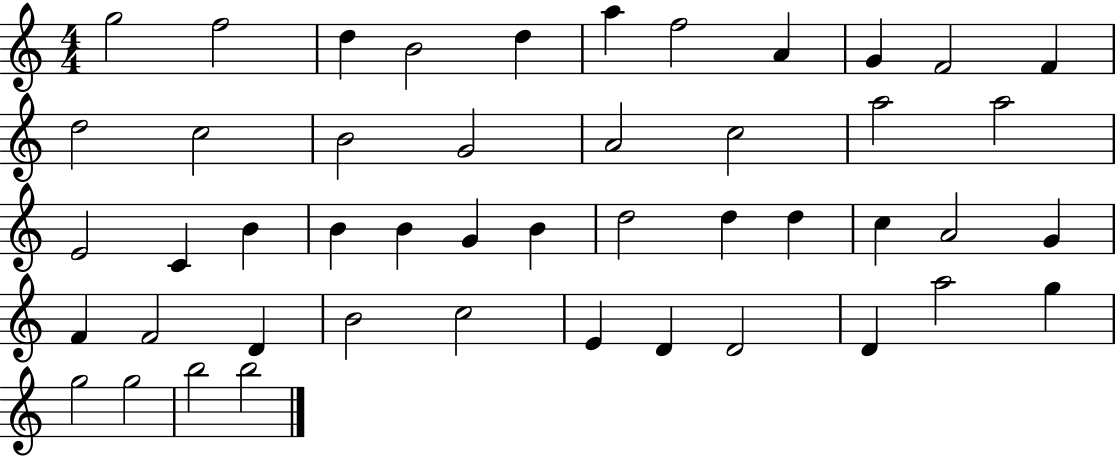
{
  \clef treble
  \numericTimeSignature
  \time 4/4
  \key c \major
  g''2 f''2 | d''4 b'2 d''4 | a''4 f''2 a'4 | g'4 f'2 f'4 | \break d''2 c''2 | b'2 g'2 | a'2 c''2 | a''2 a''2 | \break e'2 c'4 b'4 | b'4 b'4 g'4 b'4 | d''2 d''4 d''4 | c''4 a'2 g'4 | \break f'4 f'2 d'4 | b'2 c''2 | e'4 d'4 d'2 | d'4 a''2 g''4 | \break g''2 g''2 | b''2 b''2 | \bar "|."
}